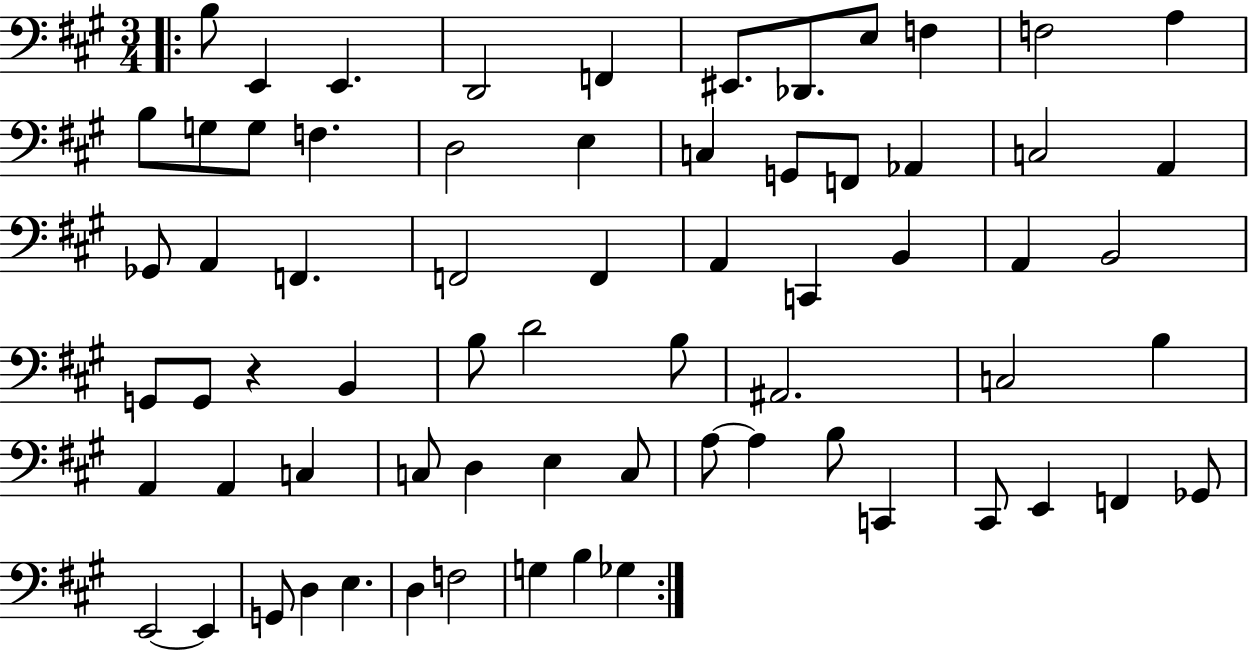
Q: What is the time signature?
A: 3/4